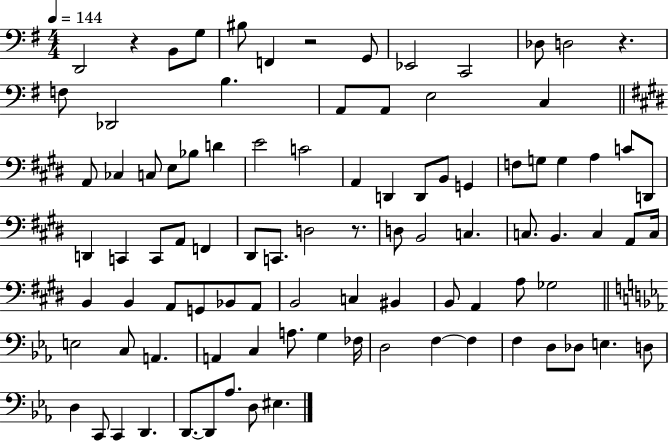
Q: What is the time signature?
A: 4/4